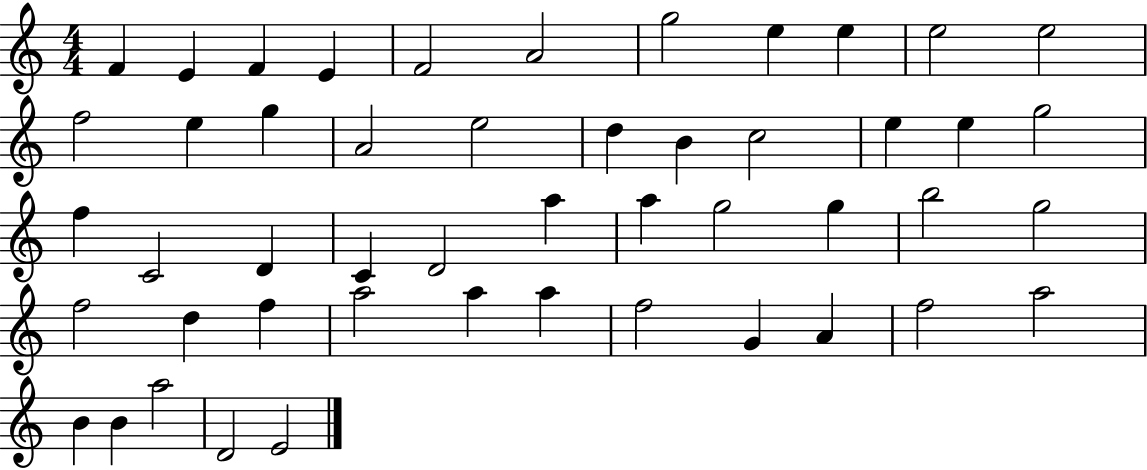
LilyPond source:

{
  \clef treble
  \numericTimeSignature
  \time 4/4
  \key c \major
  f'4 e'4 f'4 e'4 | f'2 a'2 | g''2 e''4 e''4 | e''2 e''2 | \break f''2 e''4 g''4 | a'2 e''2 | d''4 b'4 c''2 | e''4 e''4 g''2 | \break f''4 c'2 d'4 | c'4 d'2 a''4 | a''4 g''2 g''4 | b''2 g''2 | \break f''2 d''4 f''4 | a''2 a''4 a''4 | f''2 g'4 a'4 | f''2 a''2 | \break b'4 b'4 a''2 | d'2 e'2 | \bar "|."
}